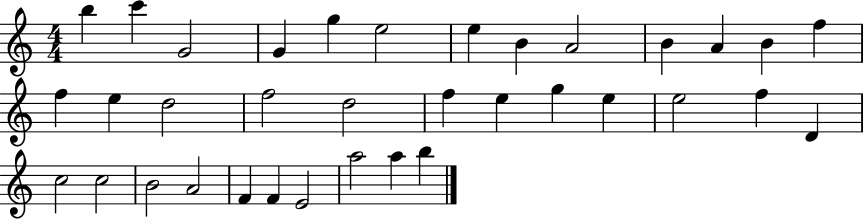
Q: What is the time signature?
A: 4/4